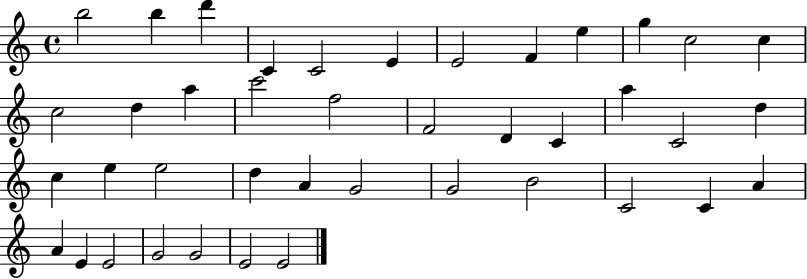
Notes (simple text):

B5/h B5/q D6/q C4/q C4/h E4/q E4/h F4/q E5/q G5/q C5/h C5/q C5/h D5/q A5/q C6/h F5/h F4/h D4/q C4/q A5/q C4/h D5/q C5/q E5/q E5/h D5/q A4/q G4/h G4/h B4/h C4/h C4/q A4/q A4/q E4/q E4/h G4/h G4/h E4/h E4/h